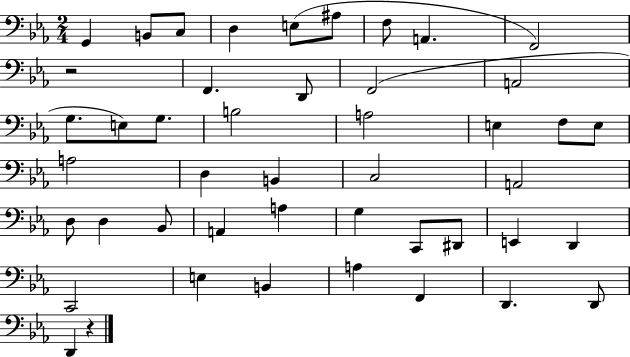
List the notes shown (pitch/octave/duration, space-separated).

G2/q B2/e C3/e D3/q E3/e A#3/e F3/e A2/q. F2/h R/h F2/q. D2/e F2/h A2/h G3/e. E3/e G3/e. B3/h A3/h E3/q F3/e E3/e A3/h D3/q B2/q C3/h A2/h D3/e D3/q Bb2/e A2/q A3/q G3/q C2/e D#2/e E2/q D2/q C2/h E3/q B2/q A3/q F2/q D2/q. D2/e D2/q R/q